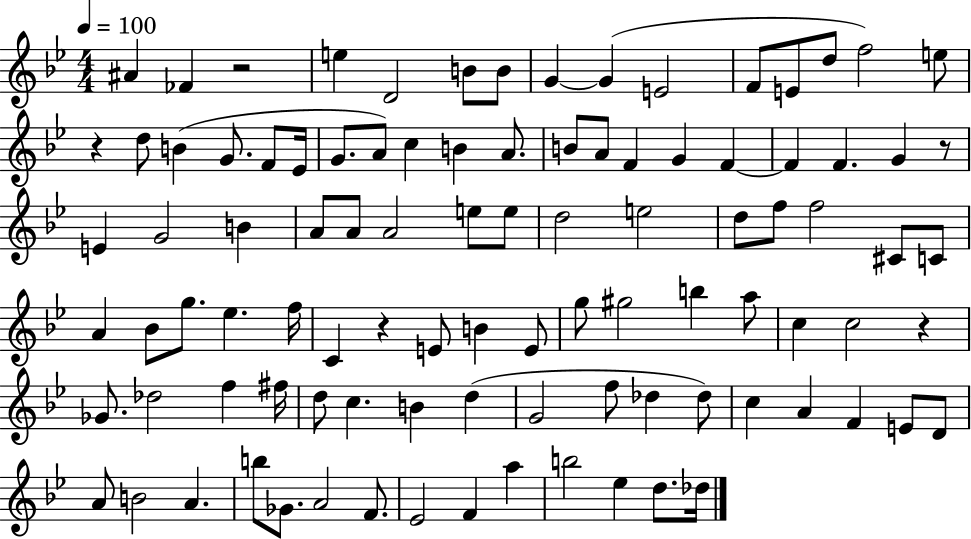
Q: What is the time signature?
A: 4/4